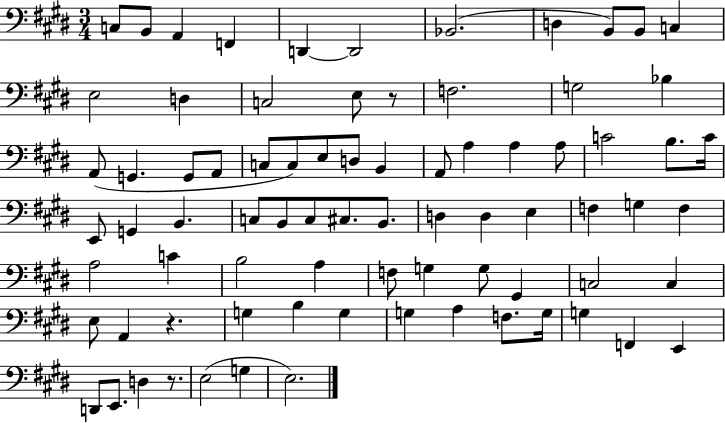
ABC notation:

X:1
T:
M:3/4
L:1/8
K:E clef=bass
=C, B,, A,,2 =F,,2 | =D,,2- =D,,4 | (_B,,6 | =D,2 B,,) B,, =C,2 |
E,4 =D,2 | =C,4 E, z | =F,6 | =G,4 _B,2 |
(A,, =G,,3 =G,, A,, | =C, =C,) E, =D, B,,2 | A,, A,2 A,2 A, | =C4 B,3/2 =C/2 |
E,, =G,,2 B,,3 | =C, B,, =C, ^C,3/2 B,,3/2 | =D,2 =D,2 E,2 | =F,2 =G,2 =F,2 |
A,4 =C2 | B,4 A,2 | =F, =G,2 =G, ^G,,2 | =C,4 =C,2 |
E, A,,2 z3 | =G,2 B,2 =G,2 | =G,2 A,2 =F,3/2 =G,/2 | =G,2 =F,,2 E,,2 |
=D,, E,,3/2 =D,2 z3/2 | (E,4 =G,2 | E,6) |]